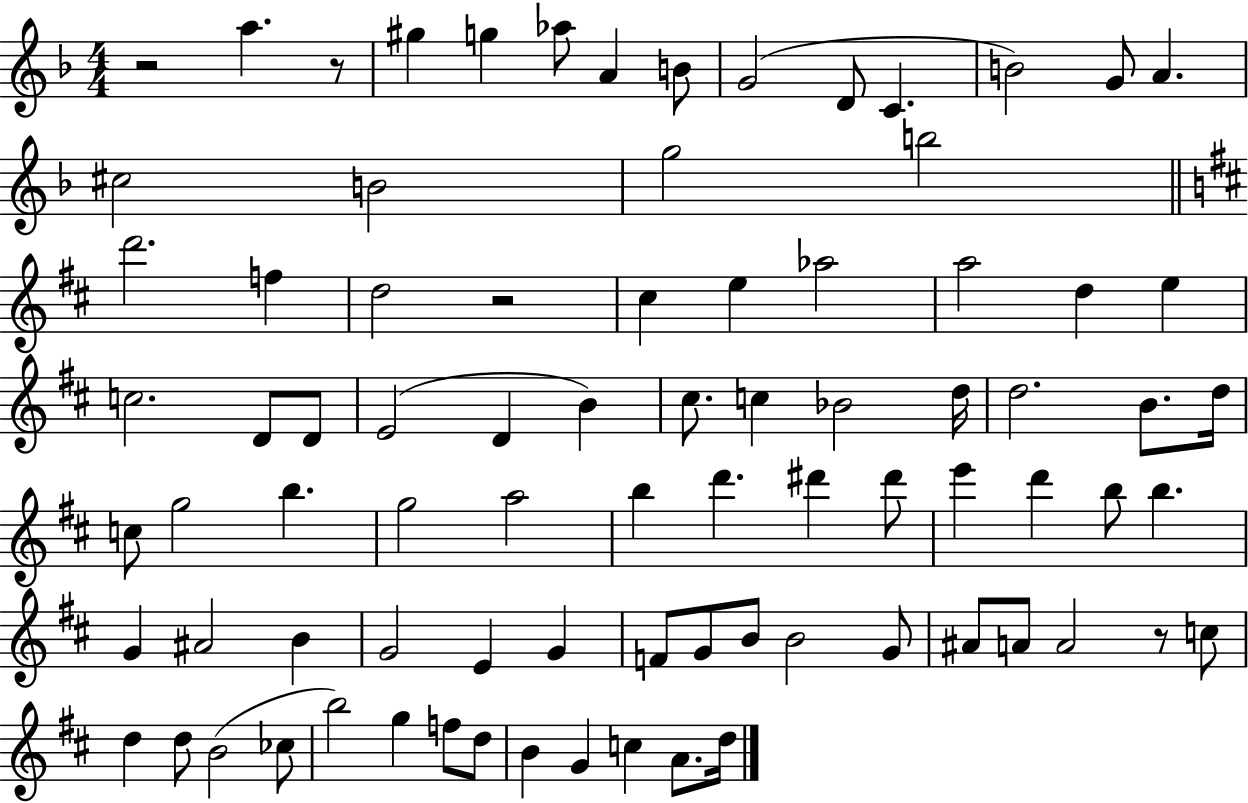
R/h A5/q. R/e G#5/q G5/q Ab5/e A4/q B4/e G4/h D4/e C4/q. B4/h G4/e A4/q. C#5/h B4/h G5/h B5/h D6/h. F5/q D5/h R/h C#5/q E5/q Ab5/h A5/h D5/q E5/q C5/h. D4/e D4/e E4/h D4/q B4/q C#5/e. C5/q Bb4/h D5/s D5/h. B4/e. D5/s C5/e G5/h B5/q. G5/h A5/h B5/q D6/q. D#6/q D#6/e E6/q D6/q B5/e B5/q. G4/q A#4/h B4/q G4/h E4/q G4/q F4/e G4/e B4/e B4/h G4/e A#4/e A4/e A4/h R/e C5/e D5/q D5/e B4/h Cb5/e B5/h G5/q F5/e D5/e B4/q G4/q C5/q A4/e. D5/s